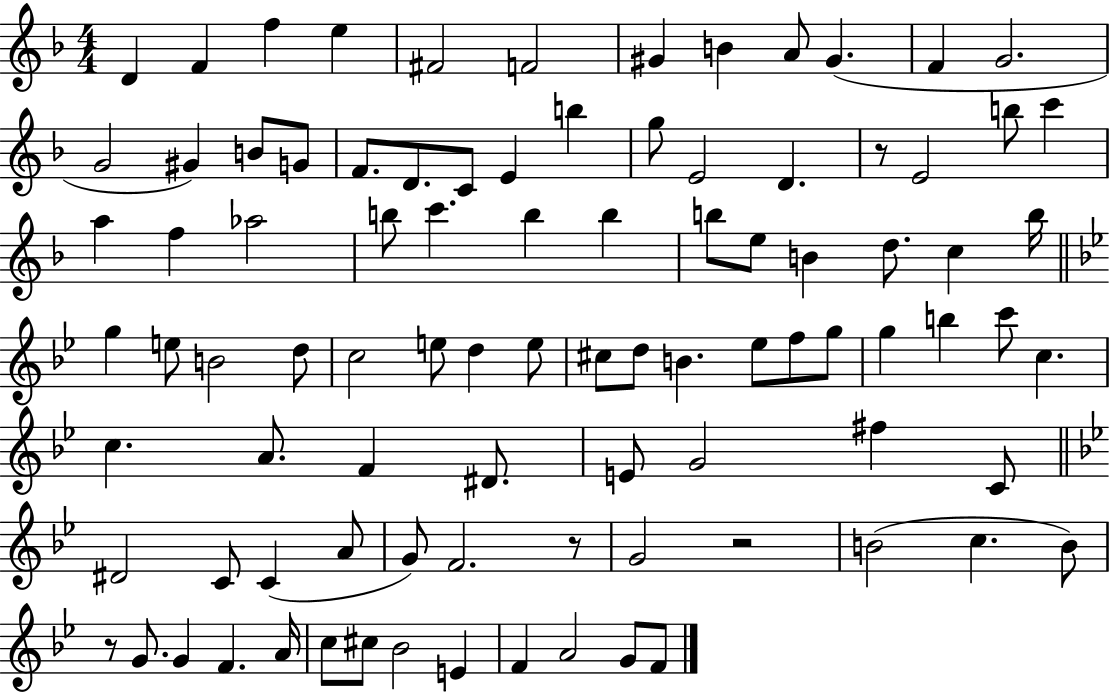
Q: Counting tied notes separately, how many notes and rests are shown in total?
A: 92